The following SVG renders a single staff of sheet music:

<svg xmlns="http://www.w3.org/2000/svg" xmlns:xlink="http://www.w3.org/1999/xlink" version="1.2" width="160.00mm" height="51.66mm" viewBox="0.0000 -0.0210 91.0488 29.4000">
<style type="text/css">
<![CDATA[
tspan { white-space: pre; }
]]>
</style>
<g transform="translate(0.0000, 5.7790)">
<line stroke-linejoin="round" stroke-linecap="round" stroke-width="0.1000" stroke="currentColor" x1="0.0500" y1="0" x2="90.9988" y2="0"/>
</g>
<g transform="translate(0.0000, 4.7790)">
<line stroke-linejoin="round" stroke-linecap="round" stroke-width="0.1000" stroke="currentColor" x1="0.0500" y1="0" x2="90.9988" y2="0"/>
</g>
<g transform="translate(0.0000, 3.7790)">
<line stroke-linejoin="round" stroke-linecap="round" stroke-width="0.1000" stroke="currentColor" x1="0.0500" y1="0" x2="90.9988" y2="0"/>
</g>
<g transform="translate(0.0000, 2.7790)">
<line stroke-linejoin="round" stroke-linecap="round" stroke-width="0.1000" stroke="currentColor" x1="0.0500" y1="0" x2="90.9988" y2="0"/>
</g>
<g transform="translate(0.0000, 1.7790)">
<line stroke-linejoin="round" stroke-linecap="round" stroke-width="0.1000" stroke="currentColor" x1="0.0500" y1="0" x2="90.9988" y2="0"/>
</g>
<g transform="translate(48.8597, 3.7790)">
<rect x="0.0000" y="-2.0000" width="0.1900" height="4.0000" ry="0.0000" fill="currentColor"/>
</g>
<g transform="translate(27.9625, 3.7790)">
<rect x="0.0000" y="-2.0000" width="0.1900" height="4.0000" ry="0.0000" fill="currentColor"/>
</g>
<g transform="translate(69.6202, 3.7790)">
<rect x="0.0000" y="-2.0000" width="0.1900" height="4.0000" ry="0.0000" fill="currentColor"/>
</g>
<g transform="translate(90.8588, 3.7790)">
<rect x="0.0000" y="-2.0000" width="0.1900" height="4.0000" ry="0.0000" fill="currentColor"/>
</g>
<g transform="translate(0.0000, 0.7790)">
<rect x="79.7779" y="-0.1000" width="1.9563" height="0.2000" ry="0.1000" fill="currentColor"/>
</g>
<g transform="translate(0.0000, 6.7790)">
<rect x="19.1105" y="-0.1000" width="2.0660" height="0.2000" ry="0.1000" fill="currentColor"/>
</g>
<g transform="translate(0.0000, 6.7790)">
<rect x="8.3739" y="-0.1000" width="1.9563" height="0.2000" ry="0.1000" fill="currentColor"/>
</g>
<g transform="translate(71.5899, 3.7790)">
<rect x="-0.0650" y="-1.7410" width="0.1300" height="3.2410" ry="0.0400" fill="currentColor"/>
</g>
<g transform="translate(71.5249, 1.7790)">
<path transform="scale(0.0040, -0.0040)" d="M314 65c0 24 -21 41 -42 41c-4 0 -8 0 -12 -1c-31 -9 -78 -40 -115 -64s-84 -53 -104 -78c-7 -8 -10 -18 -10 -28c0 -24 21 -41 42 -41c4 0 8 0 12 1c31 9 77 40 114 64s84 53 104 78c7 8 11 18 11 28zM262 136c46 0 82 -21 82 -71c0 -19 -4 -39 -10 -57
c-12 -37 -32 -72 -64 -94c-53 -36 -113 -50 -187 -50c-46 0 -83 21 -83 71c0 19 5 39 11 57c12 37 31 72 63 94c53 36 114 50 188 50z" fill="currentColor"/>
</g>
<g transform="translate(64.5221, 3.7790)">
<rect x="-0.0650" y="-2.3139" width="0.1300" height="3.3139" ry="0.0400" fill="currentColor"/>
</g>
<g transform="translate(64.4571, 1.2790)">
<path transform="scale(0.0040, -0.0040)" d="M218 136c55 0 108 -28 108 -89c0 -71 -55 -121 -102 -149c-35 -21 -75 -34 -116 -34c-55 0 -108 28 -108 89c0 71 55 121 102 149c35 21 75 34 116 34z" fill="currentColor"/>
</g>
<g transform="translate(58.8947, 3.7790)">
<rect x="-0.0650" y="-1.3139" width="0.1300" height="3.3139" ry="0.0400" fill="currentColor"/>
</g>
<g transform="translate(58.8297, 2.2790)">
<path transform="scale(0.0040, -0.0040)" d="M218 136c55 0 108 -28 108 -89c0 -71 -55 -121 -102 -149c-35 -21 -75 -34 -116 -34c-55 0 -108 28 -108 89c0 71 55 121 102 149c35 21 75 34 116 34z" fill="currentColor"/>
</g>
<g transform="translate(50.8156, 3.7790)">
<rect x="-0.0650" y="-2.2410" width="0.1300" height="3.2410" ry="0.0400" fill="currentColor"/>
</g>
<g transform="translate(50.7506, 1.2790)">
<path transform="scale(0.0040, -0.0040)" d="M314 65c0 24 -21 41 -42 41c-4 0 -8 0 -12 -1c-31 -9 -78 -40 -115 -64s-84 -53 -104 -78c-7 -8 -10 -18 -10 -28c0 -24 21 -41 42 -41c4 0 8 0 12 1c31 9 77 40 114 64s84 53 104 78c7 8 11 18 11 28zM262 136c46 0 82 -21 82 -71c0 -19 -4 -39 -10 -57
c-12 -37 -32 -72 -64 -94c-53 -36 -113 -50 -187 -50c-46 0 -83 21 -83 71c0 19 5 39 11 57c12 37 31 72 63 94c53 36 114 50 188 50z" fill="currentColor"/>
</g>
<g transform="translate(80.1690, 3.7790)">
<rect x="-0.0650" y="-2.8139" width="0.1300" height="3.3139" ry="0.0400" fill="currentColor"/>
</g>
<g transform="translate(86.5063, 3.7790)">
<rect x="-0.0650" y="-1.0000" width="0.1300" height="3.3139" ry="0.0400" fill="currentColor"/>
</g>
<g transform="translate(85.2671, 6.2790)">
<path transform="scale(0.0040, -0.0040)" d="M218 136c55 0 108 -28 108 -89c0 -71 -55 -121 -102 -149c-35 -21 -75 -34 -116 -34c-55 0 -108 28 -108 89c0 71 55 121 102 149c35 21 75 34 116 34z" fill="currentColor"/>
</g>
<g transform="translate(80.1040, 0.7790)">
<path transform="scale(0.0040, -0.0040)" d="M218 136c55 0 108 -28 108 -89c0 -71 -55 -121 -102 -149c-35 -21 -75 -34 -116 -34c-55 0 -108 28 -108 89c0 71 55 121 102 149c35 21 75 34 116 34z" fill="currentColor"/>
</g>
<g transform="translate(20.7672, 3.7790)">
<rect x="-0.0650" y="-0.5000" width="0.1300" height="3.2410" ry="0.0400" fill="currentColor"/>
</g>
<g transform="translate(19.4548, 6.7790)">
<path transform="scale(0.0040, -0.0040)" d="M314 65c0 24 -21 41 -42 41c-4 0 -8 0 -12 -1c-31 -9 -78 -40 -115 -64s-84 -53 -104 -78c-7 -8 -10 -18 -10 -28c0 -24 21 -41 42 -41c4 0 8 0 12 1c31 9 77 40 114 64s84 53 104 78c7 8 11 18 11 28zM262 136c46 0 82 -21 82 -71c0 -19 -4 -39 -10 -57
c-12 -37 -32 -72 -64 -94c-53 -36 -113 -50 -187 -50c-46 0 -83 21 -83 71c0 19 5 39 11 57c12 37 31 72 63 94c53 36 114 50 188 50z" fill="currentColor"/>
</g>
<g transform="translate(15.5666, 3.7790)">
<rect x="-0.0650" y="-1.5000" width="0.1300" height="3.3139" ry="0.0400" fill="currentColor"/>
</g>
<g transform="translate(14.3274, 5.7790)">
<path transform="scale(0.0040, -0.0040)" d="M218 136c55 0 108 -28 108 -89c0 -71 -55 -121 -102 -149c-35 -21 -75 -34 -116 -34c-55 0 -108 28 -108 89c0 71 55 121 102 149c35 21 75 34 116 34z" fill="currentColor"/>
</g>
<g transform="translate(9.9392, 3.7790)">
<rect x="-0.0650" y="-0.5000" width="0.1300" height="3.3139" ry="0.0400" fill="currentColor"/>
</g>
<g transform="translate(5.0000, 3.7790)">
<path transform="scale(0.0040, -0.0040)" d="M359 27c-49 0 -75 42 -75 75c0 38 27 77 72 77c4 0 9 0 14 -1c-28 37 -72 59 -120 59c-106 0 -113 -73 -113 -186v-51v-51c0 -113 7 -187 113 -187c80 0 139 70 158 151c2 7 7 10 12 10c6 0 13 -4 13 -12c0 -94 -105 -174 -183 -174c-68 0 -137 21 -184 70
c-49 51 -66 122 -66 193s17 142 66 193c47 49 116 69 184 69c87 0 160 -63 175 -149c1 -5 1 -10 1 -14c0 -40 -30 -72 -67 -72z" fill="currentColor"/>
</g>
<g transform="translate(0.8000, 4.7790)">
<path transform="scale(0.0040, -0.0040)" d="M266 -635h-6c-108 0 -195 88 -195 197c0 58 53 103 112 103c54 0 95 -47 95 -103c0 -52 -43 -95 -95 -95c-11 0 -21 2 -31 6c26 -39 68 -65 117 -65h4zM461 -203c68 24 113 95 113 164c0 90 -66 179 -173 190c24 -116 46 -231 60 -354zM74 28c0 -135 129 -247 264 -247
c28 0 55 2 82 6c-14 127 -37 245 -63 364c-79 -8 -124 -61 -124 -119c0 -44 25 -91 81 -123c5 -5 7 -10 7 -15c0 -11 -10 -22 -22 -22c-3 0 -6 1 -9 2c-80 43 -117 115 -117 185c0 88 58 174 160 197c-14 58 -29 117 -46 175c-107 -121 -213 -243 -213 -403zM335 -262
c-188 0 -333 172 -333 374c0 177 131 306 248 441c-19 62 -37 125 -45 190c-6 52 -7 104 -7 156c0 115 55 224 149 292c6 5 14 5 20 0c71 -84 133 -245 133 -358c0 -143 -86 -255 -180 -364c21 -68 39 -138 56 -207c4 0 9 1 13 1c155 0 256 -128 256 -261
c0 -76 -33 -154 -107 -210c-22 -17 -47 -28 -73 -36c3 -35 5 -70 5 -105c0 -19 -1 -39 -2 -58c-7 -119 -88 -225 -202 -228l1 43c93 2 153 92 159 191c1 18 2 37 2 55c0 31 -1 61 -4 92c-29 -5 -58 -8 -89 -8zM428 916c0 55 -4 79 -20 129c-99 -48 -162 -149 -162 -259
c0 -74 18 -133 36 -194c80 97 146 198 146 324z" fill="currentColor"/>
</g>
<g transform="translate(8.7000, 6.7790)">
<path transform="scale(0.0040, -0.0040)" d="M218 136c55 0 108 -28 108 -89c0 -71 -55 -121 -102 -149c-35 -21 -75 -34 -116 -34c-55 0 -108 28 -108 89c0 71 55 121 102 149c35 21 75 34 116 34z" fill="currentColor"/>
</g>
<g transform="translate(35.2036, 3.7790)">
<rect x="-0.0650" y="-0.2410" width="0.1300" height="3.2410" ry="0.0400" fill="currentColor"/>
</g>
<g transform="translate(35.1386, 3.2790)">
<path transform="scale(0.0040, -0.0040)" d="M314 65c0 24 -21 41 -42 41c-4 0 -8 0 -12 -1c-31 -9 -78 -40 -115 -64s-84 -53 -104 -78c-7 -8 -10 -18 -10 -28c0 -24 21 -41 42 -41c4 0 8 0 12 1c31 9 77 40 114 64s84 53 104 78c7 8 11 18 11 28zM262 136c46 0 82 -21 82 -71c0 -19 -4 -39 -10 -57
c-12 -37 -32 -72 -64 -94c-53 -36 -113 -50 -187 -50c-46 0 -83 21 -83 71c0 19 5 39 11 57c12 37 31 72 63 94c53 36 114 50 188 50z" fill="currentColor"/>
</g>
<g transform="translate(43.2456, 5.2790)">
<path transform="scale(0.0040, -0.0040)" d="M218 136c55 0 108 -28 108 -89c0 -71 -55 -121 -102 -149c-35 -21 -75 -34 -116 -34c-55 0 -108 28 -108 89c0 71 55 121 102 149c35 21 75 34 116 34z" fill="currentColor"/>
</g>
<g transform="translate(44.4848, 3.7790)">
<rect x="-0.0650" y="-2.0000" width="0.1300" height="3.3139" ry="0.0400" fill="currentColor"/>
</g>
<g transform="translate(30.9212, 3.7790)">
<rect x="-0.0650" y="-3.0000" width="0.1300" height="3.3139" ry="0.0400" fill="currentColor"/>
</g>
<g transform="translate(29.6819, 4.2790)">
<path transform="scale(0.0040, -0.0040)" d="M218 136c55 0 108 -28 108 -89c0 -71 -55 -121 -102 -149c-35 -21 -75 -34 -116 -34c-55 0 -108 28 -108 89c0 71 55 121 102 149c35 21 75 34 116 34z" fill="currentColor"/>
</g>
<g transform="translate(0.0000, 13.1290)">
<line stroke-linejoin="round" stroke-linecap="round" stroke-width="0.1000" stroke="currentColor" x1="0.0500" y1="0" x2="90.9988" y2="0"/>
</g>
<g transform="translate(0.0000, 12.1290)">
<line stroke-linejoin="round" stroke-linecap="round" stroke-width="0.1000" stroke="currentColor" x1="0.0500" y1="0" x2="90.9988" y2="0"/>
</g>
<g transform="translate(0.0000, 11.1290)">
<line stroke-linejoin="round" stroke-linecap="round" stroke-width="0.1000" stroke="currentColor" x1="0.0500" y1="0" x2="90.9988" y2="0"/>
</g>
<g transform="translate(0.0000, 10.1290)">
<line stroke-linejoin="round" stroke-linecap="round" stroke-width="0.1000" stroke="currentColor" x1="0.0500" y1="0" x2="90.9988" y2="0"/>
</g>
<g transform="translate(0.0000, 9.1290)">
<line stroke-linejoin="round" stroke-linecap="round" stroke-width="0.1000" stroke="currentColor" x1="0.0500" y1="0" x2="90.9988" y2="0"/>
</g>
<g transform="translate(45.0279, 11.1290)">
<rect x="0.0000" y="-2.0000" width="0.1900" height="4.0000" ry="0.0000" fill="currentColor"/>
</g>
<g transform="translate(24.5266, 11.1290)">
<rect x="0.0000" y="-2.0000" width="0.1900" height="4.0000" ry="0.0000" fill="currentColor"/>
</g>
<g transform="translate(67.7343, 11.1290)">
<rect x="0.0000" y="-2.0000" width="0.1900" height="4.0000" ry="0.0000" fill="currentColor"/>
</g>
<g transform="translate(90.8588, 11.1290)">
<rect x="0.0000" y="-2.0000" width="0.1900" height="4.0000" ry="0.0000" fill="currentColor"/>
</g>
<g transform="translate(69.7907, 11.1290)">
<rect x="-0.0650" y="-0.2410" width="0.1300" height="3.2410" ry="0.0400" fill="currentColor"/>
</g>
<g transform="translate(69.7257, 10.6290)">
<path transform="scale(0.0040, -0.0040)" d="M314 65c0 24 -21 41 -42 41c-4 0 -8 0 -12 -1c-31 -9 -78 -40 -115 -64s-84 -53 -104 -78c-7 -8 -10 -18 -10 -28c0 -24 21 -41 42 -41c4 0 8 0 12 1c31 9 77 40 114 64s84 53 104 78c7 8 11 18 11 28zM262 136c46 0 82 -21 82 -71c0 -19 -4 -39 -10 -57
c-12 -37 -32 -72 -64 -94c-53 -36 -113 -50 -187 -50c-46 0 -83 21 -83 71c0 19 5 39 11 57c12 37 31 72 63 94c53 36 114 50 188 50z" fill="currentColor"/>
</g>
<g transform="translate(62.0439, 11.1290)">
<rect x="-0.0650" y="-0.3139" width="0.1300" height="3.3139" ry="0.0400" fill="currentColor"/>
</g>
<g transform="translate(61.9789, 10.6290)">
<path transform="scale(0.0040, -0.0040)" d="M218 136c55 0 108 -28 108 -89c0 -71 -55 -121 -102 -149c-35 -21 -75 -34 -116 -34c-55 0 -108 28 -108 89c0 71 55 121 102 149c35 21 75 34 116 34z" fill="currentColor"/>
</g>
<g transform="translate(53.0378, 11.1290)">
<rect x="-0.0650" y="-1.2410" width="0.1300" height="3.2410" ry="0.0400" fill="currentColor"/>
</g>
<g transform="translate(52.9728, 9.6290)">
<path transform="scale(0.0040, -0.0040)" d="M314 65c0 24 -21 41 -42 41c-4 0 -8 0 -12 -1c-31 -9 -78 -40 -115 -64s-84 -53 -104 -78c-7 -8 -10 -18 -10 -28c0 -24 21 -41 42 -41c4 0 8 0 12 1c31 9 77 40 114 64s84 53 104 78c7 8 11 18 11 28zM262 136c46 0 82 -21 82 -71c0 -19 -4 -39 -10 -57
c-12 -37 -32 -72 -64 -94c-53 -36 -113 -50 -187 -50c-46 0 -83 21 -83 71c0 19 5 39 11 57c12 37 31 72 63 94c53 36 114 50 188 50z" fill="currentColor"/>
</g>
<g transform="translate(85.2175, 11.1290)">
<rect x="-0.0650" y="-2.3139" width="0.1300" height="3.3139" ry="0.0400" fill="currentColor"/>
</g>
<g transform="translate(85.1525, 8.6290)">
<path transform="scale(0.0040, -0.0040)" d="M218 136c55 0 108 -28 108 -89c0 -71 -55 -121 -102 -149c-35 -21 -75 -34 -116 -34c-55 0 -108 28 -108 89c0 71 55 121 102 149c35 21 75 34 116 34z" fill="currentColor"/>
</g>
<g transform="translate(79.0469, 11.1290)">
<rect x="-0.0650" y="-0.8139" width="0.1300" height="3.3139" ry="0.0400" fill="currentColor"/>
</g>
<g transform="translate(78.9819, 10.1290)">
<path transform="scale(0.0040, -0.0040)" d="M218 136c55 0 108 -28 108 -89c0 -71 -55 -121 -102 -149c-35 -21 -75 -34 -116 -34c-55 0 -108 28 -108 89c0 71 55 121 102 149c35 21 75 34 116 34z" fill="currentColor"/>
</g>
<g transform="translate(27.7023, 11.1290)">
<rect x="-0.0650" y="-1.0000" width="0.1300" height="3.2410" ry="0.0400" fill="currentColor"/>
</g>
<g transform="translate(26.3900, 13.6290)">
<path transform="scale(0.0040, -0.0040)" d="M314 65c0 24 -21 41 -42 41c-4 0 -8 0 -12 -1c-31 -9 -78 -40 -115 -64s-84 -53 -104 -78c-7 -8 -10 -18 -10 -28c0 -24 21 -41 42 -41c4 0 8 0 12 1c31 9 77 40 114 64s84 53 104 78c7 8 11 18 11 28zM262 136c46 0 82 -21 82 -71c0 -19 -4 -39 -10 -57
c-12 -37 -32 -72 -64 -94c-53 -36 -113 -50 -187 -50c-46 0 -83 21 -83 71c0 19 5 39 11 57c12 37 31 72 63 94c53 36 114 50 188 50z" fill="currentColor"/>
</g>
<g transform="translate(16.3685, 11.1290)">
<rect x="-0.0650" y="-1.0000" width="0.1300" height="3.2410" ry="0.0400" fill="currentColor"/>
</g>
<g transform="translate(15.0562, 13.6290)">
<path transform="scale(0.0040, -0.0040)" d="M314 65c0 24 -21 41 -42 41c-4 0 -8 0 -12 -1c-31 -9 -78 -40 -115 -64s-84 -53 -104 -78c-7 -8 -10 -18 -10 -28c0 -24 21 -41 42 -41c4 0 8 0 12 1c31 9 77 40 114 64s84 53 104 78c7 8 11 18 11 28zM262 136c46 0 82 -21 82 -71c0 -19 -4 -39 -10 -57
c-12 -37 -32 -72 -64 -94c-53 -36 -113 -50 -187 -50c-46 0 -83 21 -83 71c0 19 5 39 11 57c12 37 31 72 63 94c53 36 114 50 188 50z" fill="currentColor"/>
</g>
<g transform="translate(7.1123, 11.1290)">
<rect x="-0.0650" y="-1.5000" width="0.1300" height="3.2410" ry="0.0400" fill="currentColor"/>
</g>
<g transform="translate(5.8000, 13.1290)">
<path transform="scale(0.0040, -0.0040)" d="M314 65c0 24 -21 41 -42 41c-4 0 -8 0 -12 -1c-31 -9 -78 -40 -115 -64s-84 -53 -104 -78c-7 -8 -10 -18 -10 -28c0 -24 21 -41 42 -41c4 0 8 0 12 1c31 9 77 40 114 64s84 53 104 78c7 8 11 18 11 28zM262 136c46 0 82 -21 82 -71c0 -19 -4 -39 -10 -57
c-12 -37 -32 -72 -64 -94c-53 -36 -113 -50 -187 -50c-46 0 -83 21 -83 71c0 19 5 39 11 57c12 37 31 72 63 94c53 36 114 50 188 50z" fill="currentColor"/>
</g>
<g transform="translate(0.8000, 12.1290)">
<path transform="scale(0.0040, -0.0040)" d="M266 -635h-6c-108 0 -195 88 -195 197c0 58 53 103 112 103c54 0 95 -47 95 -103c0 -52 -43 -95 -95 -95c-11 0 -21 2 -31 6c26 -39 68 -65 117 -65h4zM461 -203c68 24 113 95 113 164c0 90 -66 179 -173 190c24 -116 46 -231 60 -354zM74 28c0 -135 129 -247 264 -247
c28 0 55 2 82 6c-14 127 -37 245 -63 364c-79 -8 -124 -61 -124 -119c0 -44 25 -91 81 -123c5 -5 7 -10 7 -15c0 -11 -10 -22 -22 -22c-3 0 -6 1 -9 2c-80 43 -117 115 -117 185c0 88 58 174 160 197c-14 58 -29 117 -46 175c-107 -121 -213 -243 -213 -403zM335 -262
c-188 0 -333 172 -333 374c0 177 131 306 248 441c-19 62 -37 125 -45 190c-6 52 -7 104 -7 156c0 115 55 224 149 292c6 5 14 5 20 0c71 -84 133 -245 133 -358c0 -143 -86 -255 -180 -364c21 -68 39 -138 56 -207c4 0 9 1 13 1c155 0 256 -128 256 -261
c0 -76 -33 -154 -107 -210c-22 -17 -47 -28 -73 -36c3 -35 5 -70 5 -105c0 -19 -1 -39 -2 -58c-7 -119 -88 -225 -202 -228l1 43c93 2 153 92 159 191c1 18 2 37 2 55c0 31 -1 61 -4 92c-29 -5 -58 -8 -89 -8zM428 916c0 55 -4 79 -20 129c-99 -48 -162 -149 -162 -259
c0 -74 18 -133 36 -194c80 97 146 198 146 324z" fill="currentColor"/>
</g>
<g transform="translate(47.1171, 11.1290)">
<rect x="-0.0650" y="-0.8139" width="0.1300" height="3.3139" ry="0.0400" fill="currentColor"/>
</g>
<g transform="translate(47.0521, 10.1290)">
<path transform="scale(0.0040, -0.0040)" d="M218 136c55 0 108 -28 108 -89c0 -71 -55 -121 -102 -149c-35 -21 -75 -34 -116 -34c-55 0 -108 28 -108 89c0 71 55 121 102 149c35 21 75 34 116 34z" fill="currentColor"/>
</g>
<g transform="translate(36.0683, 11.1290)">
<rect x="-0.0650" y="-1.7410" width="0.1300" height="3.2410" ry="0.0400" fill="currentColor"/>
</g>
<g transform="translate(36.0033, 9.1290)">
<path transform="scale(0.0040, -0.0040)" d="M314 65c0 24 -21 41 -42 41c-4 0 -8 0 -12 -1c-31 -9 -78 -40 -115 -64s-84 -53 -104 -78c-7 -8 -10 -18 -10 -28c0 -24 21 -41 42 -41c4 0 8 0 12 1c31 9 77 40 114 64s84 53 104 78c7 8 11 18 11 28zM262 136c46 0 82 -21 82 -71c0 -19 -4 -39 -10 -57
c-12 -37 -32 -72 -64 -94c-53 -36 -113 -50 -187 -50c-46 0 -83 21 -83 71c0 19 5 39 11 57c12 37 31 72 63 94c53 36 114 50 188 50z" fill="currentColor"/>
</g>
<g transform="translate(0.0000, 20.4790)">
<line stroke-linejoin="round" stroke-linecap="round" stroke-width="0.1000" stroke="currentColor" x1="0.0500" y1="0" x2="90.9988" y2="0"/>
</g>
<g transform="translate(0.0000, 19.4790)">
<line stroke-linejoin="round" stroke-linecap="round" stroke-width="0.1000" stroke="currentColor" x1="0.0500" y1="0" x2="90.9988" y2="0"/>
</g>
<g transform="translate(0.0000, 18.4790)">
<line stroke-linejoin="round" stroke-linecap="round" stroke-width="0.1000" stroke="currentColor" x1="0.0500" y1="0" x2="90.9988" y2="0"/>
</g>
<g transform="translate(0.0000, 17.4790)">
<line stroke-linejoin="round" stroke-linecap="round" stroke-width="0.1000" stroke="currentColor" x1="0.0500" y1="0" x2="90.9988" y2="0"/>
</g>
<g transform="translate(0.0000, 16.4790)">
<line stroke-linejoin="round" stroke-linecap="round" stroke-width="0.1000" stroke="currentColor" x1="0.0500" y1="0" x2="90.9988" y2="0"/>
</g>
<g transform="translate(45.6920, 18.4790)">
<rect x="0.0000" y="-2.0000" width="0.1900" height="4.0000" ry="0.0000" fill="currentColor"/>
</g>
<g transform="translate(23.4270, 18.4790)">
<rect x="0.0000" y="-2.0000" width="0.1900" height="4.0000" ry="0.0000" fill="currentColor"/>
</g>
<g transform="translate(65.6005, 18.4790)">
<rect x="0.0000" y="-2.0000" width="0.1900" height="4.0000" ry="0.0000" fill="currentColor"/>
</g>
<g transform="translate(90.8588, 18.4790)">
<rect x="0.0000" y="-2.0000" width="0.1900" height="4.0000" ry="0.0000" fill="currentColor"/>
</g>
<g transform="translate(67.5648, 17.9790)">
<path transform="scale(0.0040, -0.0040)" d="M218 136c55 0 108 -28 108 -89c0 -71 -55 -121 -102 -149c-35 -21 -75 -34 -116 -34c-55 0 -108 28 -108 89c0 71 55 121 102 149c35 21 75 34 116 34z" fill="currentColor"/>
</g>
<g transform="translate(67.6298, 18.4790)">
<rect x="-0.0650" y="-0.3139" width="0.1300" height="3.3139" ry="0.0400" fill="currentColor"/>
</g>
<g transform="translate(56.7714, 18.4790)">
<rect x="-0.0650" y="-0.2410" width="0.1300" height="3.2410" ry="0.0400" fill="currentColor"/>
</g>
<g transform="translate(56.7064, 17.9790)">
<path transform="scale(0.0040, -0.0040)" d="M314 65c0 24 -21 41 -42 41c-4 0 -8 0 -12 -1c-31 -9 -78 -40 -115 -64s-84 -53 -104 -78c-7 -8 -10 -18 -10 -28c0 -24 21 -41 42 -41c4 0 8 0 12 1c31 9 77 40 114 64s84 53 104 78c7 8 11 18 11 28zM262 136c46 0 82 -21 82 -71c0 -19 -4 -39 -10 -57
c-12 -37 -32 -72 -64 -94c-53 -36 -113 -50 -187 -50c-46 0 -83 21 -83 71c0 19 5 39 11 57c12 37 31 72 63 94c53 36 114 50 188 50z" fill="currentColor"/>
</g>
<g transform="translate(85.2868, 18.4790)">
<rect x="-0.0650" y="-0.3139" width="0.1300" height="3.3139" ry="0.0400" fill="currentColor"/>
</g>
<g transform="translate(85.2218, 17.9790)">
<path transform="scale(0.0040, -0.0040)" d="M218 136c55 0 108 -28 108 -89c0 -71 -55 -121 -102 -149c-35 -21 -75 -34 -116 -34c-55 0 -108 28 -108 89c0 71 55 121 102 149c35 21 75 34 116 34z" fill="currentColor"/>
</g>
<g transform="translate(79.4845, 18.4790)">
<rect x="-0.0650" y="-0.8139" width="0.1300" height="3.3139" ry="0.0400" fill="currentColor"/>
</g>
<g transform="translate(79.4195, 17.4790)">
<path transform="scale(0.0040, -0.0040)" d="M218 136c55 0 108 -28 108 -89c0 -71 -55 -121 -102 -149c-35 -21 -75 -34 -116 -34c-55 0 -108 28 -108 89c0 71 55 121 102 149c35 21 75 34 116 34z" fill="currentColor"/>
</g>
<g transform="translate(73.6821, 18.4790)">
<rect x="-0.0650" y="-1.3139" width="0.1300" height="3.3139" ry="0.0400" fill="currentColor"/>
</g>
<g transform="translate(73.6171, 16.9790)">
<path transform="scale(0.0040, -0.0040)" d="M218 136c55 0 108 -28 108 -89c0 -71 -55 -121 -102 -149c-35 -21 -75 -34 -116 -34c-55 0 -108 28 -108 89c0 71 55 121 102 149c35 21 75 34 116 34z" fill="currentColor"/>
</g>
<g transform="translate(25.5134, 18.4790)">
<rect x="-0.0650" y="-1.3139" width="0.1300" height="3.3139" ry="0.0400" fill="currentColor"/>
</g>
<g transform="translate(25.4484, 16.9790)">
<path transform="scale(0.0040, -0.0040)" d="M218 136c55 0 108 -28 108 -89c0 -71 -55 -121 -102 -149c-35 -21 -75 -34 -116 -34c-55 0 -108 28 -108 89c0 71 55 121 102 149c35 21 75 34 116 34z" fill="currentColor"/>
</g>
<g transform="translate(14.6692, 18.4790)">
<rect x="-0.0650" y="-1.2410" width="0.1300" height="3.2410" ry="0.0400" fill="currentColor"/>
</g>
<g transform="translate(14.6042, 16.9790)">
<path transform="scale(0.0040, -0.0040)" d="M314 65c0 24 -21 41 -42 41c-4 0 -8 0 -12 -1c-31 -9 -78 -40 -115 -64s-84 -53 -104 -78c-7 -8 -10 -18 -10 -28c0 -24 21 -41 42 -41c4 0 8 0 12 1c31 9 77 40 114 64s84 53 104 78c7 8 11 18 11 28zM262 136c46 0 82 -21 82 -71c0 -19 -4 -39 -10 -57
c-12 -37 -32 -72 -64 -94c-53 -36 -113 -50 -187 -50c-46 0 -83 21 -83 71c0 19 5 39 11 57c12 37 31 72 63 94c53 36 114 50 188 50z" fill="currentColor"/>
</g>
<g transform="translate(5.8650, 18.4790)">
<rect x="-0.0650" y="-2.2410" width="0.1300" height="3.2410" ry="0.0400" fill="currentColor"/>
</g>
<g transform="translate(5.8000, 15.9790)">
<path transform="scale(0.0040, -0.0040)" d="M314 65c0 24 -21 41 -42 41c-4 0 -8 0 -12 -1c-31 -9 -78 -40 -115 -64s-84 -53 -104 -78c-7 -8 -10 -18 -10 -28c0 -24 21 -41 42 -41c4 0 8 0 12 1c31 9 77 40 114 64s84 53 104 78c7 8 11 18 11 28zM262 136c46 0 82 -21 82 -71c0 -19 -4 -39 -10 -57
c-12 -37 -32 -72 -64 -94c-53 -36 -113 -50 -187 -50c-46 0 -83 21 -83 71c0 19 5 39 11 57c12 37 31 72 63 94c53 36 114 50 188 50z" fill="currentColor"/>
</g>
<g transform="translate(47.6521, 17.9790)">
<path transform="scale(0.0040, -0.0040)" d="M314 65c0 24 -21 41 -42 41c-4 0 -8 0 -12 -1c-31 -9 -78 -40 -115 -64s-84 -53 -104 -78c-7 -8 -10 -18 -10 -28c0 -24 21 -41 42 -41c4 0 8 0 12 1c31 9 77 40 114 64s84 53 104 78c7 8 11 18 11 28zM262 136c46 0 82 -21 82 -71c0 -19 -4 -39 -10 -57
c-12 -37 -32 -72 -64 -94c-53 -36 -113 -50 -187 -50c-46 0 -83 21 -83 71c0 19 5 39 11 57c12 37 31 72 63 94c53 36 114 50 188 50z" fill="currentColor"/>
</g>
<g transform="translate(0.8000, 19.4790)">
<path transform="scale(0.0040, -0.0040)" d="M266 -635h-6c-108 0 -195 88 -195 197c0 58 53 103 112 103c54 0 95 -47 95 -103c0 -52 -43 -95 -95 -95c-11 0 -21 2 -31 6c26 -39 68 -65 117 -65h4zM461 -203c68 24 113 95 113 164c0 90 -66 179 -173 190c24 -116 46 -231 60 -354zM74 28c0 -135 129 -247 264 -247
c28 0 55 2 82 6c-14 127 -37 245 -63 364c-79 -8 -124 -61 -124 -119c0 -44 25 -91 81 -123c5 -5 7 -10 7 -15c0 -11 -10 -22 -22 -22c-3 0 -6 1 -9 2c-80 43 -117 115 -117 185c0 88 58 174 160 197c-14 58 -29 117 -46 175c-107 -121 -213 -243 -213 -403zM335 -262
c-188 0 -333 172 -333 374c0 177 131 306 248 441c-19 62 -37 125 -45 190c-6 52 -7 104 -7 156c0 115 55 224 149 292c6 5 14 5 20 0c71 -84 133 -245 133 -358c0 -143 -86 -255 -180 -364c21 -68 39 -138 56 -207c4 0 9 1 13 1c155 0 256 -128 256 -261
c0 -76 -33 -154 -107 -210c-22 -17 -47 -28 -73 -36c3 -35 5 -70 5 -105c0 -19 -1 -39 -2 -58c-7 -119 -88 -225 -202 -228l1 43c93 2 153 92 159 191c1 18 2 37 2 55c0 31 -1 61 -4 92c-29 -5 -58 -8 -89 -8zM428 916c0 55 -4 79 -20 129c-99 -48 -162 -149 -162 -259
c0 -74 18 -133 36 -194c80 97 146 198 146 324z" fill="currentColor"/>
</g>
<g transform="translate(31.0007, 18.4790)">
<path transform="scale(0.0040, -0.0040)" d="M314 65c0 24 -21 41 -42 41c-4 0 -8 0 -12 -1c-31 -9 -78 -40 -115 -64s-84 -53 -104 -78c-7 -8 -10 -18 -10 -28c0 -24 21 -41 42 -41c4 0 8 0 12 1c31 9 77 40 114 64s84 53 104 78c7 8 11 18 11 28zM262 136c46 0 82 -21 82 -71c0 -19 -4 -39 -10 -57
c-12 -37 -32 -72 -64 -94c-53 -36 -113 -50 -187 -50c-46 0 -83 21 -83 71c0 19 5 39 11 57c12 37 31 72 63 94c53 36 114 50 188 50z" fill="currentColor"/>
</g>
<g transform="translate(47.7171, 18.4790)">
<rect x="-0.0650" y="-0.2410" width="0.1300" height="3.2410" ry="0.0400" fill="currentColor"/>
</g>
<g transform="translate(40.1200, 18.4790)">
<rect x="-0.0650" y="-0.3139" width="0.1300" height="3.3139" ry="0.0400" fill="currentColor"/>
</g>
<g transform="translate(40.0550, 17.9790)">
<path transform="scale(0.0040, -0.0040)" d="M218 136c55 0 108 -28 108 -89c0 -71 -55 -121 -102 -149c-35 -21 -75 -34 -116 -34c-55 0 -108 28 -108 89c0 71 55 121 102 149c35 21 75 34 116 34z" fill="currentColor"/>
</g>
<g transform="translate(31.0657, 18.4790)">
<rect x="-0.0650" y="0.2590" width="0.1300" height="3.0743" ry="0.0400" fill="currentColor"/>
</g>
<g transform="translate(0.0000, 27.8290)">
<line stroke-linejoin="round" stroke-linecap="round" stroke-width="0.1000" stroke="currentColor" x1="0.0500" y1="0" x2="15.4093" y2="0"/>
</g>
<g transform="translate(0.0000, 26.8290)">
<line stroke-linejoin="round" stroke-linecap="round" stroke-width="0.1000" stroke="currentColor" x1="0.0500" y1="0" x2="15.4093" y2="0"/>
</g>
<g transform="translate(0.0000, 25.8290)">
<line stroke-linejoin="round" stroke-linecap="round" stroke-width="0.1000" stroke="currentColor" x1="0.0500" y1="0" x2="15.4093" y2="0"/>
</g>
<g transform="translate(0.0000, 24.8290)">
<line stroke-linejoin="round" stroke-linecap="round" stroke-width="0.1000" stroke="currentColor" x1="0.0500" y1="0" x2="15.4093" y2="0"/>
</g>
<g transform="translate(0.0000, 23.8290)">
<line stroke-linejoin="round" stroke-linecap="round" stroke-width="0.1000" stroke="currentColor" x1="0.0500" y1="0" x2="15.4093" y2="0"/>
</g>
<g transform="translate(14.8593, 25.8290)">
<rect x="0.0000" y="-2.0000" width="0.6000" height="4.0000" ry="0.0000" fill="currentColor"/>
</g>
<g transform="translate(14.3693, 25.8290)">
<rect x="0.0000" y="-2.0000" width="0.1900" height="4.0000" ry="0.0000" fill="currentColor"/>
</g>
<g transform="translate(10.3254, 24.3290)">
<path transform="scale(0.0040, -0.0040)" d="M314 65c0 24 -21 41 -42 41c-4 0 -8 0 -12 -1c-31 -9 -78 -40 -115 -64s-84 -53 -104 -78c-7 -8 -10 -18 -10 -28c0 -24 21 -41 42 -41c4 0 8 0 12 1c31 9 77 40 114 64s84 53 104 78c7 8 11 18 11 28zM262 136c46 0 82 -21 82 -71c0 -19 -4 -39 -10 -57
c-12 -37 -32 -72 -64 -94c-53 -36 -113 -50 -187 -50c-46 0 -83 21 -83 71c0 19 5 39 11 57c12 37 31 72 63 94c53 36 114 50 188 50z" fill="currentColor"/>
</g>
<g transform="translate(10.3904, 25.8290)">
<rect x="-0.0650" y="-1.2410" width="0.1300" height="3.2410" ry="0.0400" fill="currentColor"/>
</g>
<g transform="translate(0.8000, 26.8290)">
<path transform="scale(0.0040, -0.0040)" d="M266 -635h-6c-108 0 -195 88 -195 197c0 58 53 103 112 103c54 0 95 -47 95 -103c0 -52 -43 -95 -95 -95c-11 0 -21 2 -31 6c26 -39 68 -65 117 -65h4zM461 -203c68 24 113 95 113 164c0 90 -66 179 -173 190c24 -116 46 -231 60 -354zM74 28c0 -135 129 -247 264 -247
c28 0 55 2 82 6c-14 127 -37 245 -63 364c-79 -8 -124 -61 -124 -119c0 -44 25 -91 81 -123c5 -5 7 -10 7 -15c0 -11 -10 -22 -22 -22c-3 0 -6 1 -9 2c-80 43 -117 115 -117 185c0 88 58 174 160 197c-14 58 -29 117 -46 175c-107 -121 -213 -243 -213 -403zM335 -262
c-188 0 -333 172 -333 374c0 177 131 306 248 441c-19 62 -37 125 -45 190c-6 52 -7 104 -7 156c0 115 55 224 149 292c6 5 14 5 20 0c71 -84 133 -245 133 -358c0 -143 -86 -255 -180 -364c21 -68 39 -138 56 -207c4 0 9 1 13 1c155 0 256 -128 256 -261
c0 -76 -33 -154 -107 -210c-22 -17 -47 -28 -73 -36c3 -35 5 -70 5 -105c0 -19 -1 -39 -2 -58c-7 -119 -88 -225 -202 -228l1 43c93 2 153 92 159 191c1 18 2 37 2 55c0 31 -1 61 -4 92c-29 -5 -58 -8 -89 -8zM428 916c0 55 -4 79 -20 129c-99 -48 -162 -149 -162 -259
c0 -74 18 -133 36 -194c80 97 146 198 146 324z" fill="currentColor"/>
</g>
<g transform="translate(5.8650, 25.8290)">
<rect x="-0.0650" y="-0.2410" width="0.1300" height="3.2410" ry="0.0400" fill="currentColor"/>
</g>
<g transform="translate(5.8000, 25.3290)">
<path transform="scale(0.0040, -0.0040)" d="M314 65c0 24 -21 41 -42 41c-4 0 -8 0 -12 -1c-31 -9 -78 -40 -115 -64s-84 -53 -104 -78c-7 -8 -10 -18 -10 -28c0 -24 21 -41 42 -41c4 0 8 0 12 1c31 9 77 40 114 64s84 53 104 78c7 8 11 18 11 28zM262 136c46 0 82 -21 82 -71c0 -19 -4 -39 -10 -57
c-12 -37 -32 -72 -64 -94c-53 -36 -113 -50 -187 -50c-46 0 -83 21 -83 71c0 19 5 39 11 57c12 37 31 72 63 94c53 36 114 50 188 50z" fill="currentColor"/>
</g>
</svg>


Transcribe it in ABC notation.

X:1
T:
M:C
L:1/8
K:C
C2 E2 C4 | A2 c4 F2 | g4 e2 g2 | f4 a2 D2 |
E4 D4 | D4 f4 | d2 e4 c2 | c4 d2 g2 |
g4 e4 | e2 B4 c2 | c4 c4 | c2 e2 d2 c2 |
c4 e4 |]